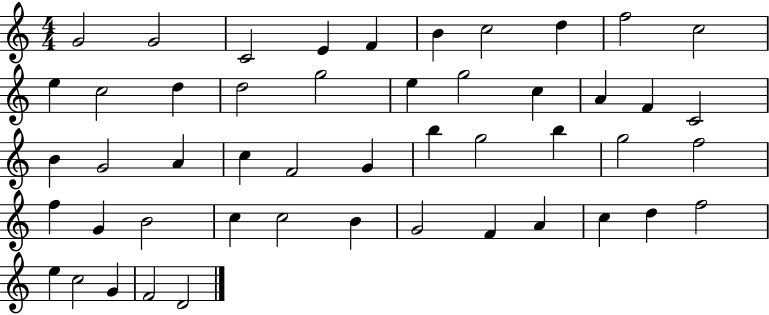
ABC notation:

X:1
T:
M:4/4
L:1/8
K:C
G4 G4 | C4 E2 F2 | B2 c4 d2 | f4 c4 |
e2 c4 d2 | d4 g4 | e2 g4 c2 | A2 F2 C4 |
B2 G4 A2 | c2 F4 G2 | b2 g4 b2 | g4 f4 |
f2 G2 B4 | c2 c4 B2 | G4 F2 A2 | c2 d2 f4 |
e2 c4 G2 | F4 D4 |]